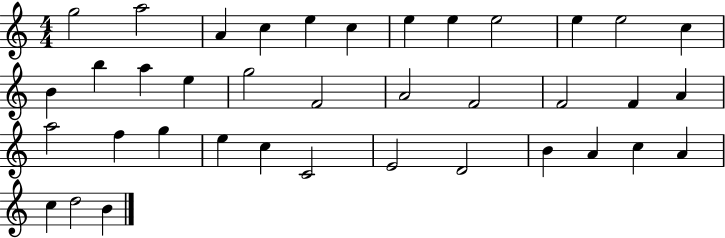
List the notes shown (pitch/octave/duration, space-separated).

G5/h A5/h A4/q C5/q E5/q C5/q E5/q E5/q E5/h E5/q E5/h C5/q B4/q B5/q A5/q E5/q G5/h F4/h A4/h F4/h F4/h F4/q A4/q A5/h F5/q G5/q E5/q C5/q C4/h E4/h D4/h B4/q A4/q C5/q A4/q C5/q D5/h B4/q